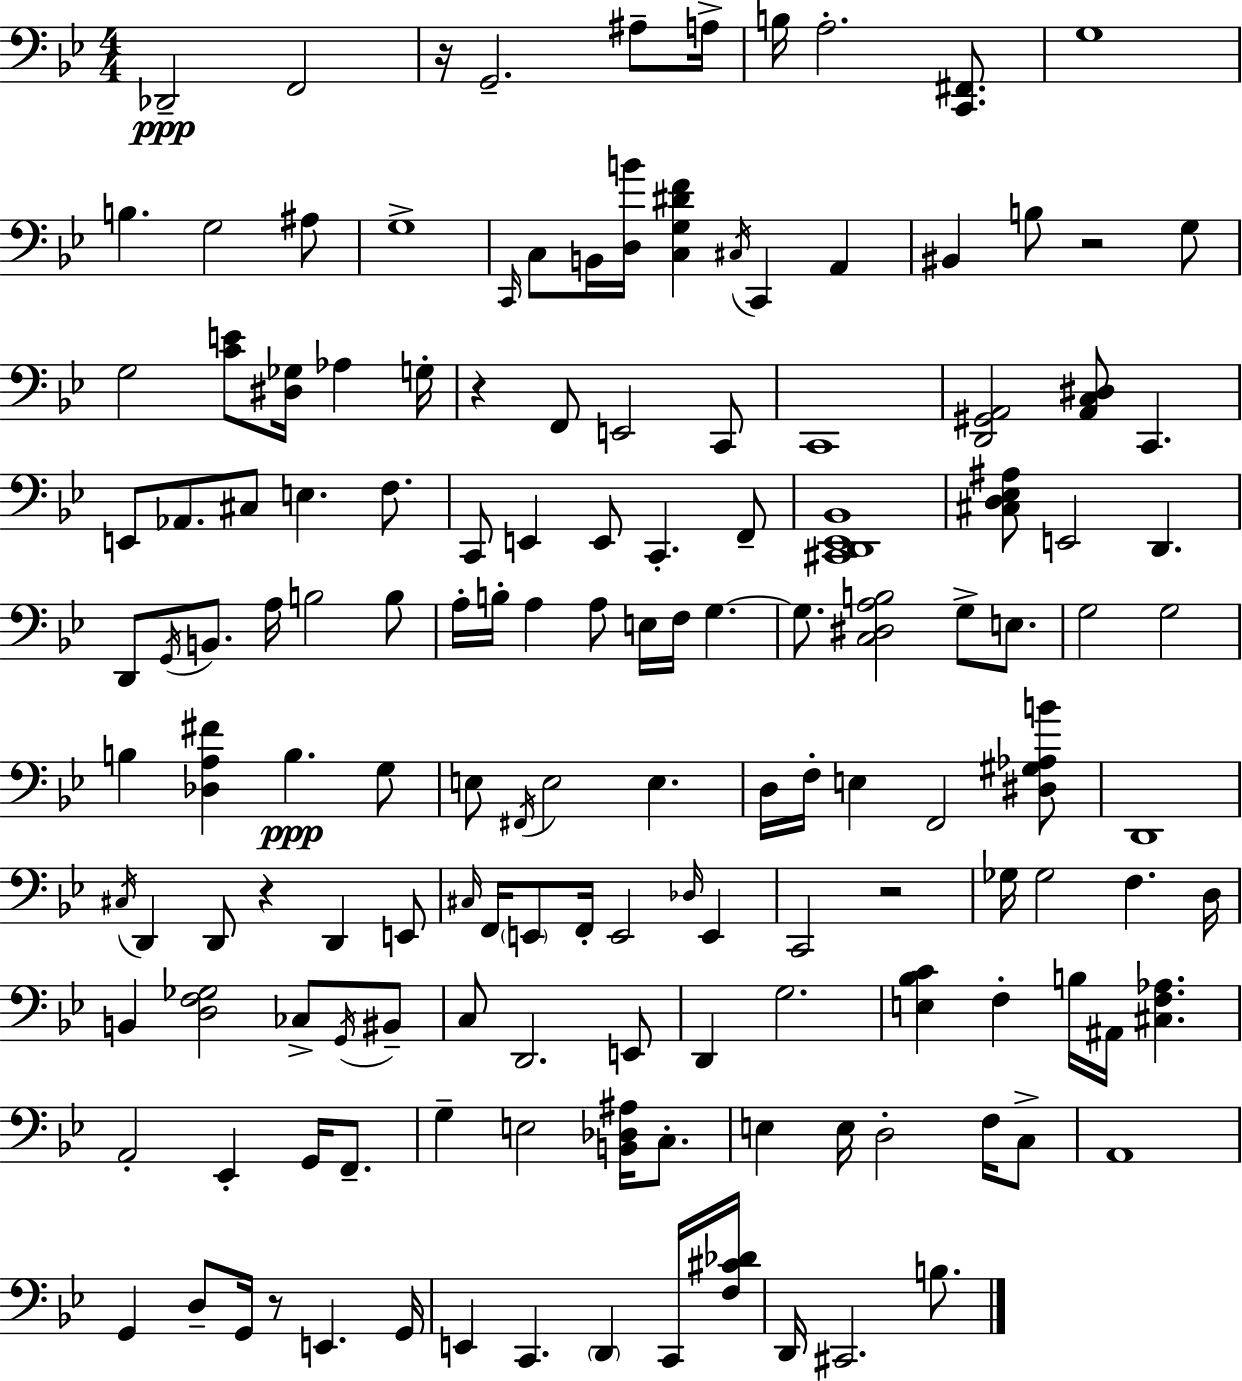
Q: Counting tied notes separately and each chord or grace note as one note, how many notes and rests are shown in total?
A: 148